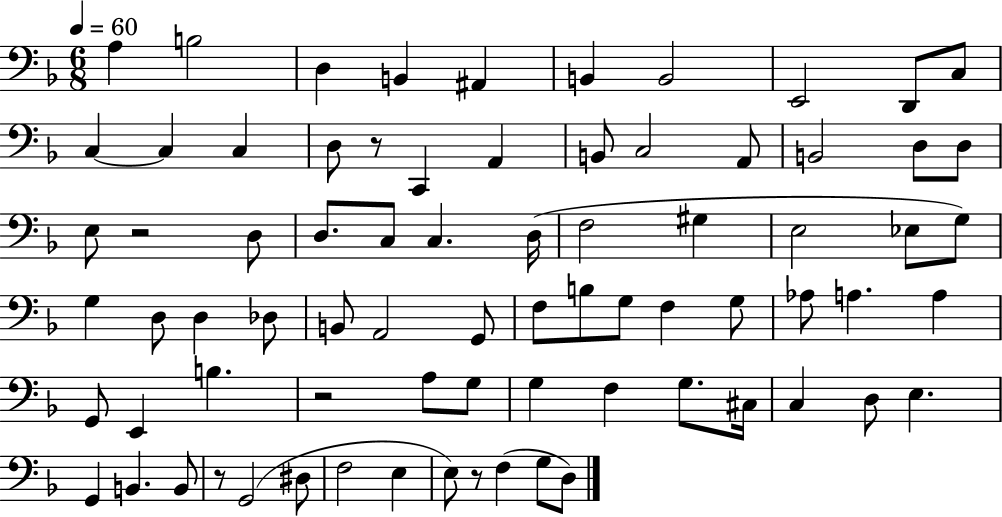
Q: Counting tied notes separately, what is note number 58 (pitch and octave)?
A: C3